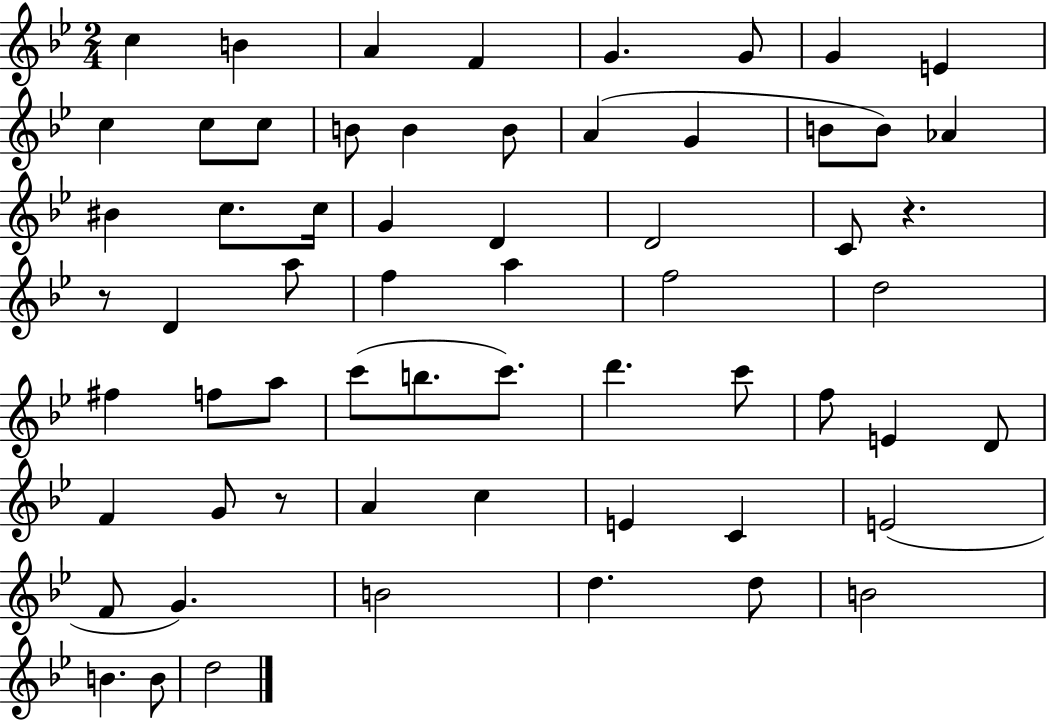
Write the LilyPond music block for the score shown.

{
  \clef treble
  \numericTimeSignature
  \time 2/4
  \key bes \major
  c''4 b'4 | a'4 f'4 | g'4. g'8 | g'4 e'4 | \break c''4 c''8 c''8 | b'8 b'4 b'8 | a'4( g'4 | b'8 b'8) aes'4 | \break bis'4 c''8. c''16 | g'4 d'4 | d'2 | c'8 r4. | \break r8 d'4 a''8 | f''4 a''4 | f''2 | d''2 | \break fis''4 f''8 a''8 | c'''8( b''8. c'''8.) | d'''4. c'''8 | f''8 e'4 d'8 | \break f'4 g'8 r8 | a'4 c''4 | e'4 c'4 | e'2( | \break f'8 g'4.) | b'2 | d''4. d''8 | b'2 | \break b'4. b'8 | d''2 | \bar "|."
}